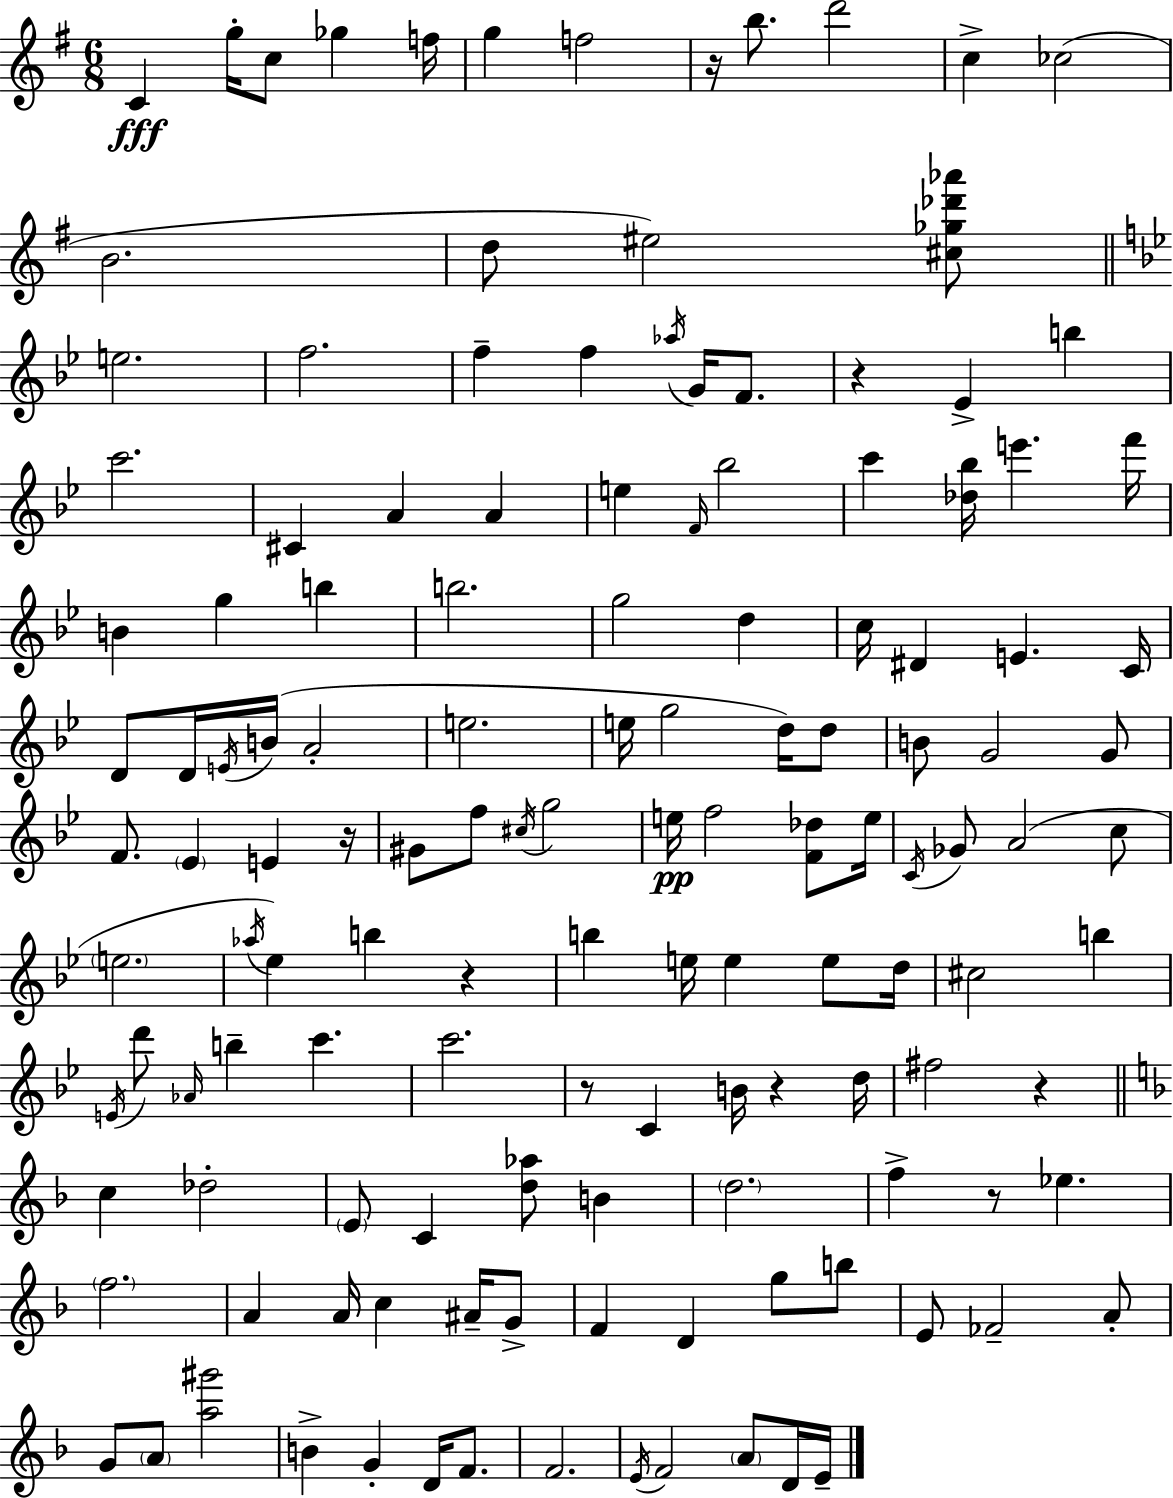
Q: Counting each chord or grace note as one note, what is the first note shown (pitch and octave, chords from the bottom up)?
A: C4